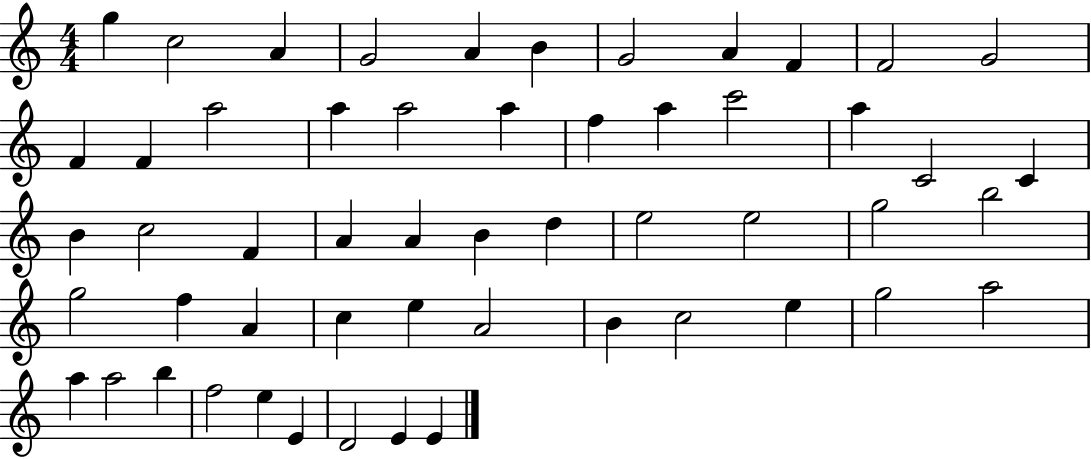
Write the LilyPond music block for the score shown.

{
  \clef treble
  \numericTimeSignature
  \time 4/4
  \key c \major
  g''4 c''2 a'4 | g'2 a'4 b'4 | g'2 a'4 f'4 | f'2 g'2 | \break f'4 f'4 a''2 | a''4 a''2 a''4 | f''4 a''4 c'''2 | a''4 c'2 c'4 | \break b'4 c''2 f'4 | a'4 a'4 b'4 d''4 | e''2 e''2 | g''2 b''2 | \break g''2 f''4 a'4 | c''4 e''4 a'2 | b'4 c''2 e''4 | g''2 a''2 | \break a''4 a''2 b''4 | f''2 e''4 e'4 | d'2 e'4 e'4 | \bar "|."
}